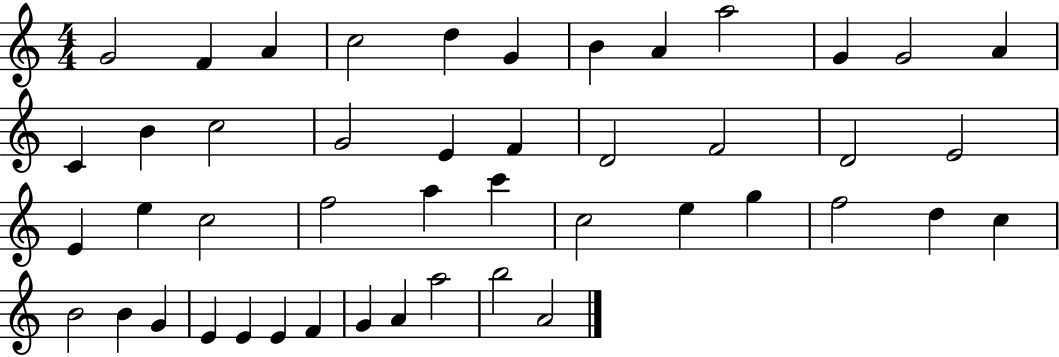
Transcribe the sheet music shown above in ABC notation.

X:1
T:
M:4/4
L:1/8
K:C
G4 F2 A2 | c4 d2 G2 | B2 A2 a4 | G2 G4 A2 |
C2 B2 c4 | G4 E2 F2 | D4 F4 | D4 E4 |
E2 e2 c4 | f4 a2 c'2 | c4 e2 g2 | f4 d2 c2 |
B4 B2 G2 | E2 E2 E2 F2 | G2 A2 a4 | b4 A4 |]